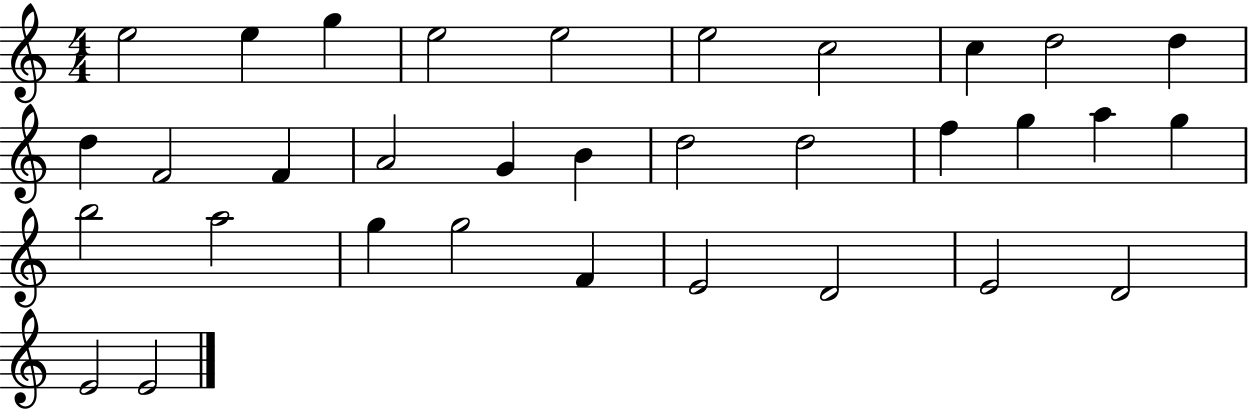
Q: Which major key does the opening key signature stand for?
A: C major